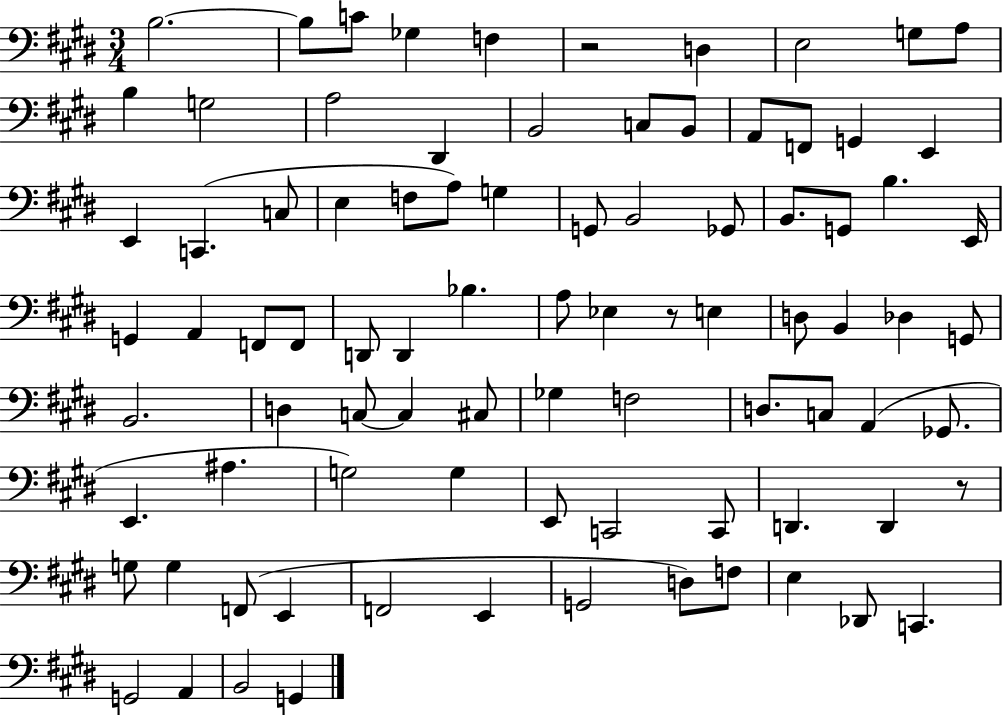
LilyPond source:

{
  \clef bass
  \numericTimeSignature
  \time 3/4
  \key e \major
  b2.~ | b8 c'8 ges4 f4 | r2 d4 | e2 g8 a8 | \break b4 g2 | a2 dis,4 | b,2 c8 b,8 | a,8 f,8 g,4 e,4 | \break e,4 c,4.( c8 | e4 f8 a8) g4 | g,8 b,2 ges,8 | b,8. g,8 b4. e,16 | \break g,4 a,4 f,8 f,8 | d,8 d,4 bes4. | a8 ees4 r8 e4 | d8 b,4 des4 g,8 | \break b,2. | d4 c8~ c4 cis8 | ges4 f2 | d8. c8 a,4( ges,8. | \break e,4. ais4. | g2) g4 | e,8 c,2 c,8 | d,4. d,4 r8 | \break g8 g4 f,8( e,4 | f,2 e,4 | g,2 d8) f8 | e4 des,8 c,4. | \break g,2 a,4 | b,2 g,4 | \bar "|."
}